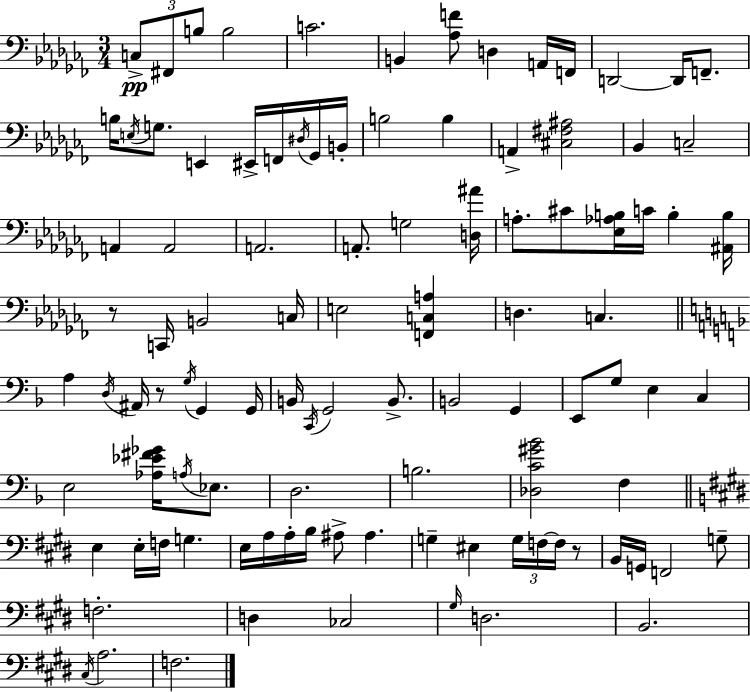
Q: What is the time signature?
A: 3/4